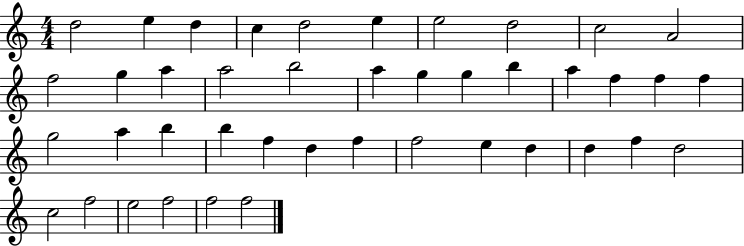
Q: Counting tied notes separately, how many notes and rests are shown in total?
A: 42